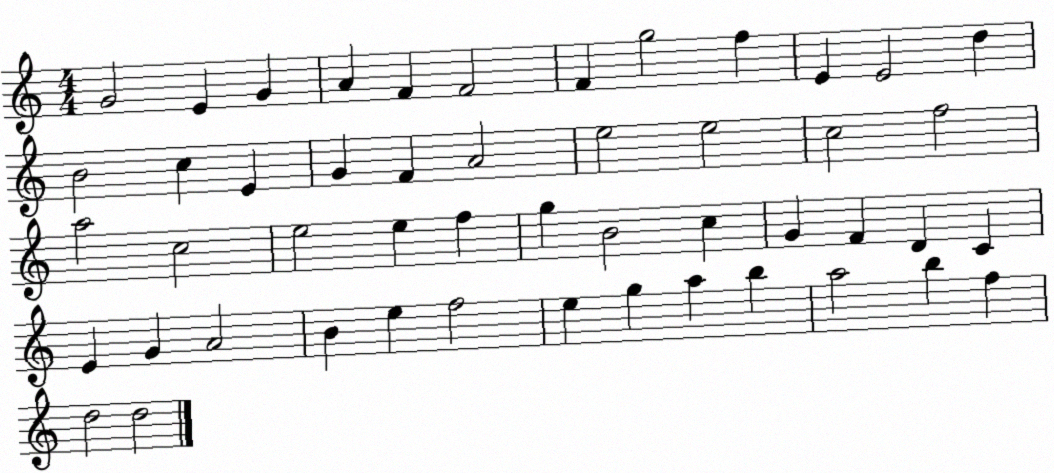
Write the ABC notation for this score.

X:1
T:
M:4/4
L:1/8
K:C
G4 E2 G2 | A2 F2 F4 | F2 g4 f2 | E2 E4 d2 |
B4 c2 E2 | G2 F2 A4 | e4 e4 | c4 f4 |
a4 c4 | e4 e2 f2 | g2 B4 c2 | G2 F2 D2 C2 |
E2 G2 A4 | B2 e2 f4 | e2 g2 a2 b2 | a4 b2 f2 |
d4 d4 |]